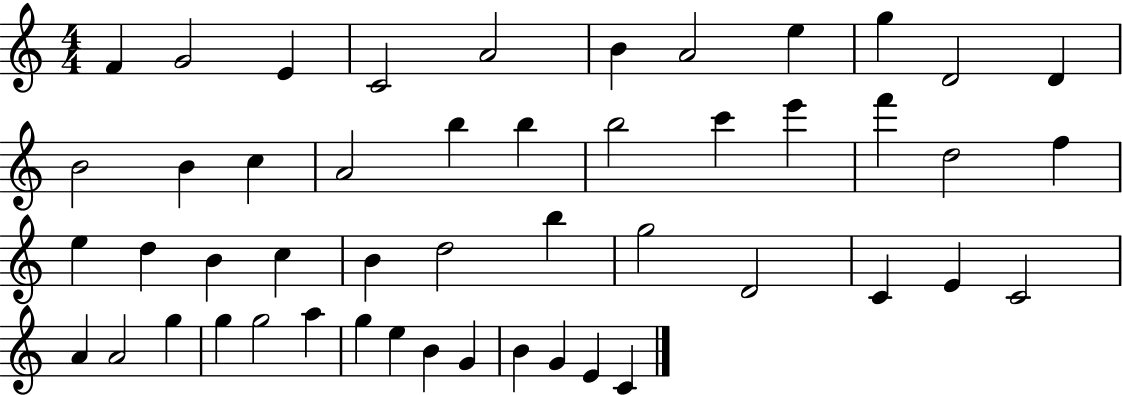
X:1
T:
M:4/4
L:1/8
K:C
F2 G4 E2 | C4 A4 | B2 A4 e2 | g2 D4 D2 |
B4 B2 c2 | A4 b2 b2 | b4 c'2 e'2 | f'2 d4 f2 |
e2 d2 B2 c2 | B2 d4 b2 | g4 D4 | C2 E2 C4 |
A2 A4 g2 | g2 g4 a2 | g2 e2 B2 G2 | B2 G2 E2 C2 |]